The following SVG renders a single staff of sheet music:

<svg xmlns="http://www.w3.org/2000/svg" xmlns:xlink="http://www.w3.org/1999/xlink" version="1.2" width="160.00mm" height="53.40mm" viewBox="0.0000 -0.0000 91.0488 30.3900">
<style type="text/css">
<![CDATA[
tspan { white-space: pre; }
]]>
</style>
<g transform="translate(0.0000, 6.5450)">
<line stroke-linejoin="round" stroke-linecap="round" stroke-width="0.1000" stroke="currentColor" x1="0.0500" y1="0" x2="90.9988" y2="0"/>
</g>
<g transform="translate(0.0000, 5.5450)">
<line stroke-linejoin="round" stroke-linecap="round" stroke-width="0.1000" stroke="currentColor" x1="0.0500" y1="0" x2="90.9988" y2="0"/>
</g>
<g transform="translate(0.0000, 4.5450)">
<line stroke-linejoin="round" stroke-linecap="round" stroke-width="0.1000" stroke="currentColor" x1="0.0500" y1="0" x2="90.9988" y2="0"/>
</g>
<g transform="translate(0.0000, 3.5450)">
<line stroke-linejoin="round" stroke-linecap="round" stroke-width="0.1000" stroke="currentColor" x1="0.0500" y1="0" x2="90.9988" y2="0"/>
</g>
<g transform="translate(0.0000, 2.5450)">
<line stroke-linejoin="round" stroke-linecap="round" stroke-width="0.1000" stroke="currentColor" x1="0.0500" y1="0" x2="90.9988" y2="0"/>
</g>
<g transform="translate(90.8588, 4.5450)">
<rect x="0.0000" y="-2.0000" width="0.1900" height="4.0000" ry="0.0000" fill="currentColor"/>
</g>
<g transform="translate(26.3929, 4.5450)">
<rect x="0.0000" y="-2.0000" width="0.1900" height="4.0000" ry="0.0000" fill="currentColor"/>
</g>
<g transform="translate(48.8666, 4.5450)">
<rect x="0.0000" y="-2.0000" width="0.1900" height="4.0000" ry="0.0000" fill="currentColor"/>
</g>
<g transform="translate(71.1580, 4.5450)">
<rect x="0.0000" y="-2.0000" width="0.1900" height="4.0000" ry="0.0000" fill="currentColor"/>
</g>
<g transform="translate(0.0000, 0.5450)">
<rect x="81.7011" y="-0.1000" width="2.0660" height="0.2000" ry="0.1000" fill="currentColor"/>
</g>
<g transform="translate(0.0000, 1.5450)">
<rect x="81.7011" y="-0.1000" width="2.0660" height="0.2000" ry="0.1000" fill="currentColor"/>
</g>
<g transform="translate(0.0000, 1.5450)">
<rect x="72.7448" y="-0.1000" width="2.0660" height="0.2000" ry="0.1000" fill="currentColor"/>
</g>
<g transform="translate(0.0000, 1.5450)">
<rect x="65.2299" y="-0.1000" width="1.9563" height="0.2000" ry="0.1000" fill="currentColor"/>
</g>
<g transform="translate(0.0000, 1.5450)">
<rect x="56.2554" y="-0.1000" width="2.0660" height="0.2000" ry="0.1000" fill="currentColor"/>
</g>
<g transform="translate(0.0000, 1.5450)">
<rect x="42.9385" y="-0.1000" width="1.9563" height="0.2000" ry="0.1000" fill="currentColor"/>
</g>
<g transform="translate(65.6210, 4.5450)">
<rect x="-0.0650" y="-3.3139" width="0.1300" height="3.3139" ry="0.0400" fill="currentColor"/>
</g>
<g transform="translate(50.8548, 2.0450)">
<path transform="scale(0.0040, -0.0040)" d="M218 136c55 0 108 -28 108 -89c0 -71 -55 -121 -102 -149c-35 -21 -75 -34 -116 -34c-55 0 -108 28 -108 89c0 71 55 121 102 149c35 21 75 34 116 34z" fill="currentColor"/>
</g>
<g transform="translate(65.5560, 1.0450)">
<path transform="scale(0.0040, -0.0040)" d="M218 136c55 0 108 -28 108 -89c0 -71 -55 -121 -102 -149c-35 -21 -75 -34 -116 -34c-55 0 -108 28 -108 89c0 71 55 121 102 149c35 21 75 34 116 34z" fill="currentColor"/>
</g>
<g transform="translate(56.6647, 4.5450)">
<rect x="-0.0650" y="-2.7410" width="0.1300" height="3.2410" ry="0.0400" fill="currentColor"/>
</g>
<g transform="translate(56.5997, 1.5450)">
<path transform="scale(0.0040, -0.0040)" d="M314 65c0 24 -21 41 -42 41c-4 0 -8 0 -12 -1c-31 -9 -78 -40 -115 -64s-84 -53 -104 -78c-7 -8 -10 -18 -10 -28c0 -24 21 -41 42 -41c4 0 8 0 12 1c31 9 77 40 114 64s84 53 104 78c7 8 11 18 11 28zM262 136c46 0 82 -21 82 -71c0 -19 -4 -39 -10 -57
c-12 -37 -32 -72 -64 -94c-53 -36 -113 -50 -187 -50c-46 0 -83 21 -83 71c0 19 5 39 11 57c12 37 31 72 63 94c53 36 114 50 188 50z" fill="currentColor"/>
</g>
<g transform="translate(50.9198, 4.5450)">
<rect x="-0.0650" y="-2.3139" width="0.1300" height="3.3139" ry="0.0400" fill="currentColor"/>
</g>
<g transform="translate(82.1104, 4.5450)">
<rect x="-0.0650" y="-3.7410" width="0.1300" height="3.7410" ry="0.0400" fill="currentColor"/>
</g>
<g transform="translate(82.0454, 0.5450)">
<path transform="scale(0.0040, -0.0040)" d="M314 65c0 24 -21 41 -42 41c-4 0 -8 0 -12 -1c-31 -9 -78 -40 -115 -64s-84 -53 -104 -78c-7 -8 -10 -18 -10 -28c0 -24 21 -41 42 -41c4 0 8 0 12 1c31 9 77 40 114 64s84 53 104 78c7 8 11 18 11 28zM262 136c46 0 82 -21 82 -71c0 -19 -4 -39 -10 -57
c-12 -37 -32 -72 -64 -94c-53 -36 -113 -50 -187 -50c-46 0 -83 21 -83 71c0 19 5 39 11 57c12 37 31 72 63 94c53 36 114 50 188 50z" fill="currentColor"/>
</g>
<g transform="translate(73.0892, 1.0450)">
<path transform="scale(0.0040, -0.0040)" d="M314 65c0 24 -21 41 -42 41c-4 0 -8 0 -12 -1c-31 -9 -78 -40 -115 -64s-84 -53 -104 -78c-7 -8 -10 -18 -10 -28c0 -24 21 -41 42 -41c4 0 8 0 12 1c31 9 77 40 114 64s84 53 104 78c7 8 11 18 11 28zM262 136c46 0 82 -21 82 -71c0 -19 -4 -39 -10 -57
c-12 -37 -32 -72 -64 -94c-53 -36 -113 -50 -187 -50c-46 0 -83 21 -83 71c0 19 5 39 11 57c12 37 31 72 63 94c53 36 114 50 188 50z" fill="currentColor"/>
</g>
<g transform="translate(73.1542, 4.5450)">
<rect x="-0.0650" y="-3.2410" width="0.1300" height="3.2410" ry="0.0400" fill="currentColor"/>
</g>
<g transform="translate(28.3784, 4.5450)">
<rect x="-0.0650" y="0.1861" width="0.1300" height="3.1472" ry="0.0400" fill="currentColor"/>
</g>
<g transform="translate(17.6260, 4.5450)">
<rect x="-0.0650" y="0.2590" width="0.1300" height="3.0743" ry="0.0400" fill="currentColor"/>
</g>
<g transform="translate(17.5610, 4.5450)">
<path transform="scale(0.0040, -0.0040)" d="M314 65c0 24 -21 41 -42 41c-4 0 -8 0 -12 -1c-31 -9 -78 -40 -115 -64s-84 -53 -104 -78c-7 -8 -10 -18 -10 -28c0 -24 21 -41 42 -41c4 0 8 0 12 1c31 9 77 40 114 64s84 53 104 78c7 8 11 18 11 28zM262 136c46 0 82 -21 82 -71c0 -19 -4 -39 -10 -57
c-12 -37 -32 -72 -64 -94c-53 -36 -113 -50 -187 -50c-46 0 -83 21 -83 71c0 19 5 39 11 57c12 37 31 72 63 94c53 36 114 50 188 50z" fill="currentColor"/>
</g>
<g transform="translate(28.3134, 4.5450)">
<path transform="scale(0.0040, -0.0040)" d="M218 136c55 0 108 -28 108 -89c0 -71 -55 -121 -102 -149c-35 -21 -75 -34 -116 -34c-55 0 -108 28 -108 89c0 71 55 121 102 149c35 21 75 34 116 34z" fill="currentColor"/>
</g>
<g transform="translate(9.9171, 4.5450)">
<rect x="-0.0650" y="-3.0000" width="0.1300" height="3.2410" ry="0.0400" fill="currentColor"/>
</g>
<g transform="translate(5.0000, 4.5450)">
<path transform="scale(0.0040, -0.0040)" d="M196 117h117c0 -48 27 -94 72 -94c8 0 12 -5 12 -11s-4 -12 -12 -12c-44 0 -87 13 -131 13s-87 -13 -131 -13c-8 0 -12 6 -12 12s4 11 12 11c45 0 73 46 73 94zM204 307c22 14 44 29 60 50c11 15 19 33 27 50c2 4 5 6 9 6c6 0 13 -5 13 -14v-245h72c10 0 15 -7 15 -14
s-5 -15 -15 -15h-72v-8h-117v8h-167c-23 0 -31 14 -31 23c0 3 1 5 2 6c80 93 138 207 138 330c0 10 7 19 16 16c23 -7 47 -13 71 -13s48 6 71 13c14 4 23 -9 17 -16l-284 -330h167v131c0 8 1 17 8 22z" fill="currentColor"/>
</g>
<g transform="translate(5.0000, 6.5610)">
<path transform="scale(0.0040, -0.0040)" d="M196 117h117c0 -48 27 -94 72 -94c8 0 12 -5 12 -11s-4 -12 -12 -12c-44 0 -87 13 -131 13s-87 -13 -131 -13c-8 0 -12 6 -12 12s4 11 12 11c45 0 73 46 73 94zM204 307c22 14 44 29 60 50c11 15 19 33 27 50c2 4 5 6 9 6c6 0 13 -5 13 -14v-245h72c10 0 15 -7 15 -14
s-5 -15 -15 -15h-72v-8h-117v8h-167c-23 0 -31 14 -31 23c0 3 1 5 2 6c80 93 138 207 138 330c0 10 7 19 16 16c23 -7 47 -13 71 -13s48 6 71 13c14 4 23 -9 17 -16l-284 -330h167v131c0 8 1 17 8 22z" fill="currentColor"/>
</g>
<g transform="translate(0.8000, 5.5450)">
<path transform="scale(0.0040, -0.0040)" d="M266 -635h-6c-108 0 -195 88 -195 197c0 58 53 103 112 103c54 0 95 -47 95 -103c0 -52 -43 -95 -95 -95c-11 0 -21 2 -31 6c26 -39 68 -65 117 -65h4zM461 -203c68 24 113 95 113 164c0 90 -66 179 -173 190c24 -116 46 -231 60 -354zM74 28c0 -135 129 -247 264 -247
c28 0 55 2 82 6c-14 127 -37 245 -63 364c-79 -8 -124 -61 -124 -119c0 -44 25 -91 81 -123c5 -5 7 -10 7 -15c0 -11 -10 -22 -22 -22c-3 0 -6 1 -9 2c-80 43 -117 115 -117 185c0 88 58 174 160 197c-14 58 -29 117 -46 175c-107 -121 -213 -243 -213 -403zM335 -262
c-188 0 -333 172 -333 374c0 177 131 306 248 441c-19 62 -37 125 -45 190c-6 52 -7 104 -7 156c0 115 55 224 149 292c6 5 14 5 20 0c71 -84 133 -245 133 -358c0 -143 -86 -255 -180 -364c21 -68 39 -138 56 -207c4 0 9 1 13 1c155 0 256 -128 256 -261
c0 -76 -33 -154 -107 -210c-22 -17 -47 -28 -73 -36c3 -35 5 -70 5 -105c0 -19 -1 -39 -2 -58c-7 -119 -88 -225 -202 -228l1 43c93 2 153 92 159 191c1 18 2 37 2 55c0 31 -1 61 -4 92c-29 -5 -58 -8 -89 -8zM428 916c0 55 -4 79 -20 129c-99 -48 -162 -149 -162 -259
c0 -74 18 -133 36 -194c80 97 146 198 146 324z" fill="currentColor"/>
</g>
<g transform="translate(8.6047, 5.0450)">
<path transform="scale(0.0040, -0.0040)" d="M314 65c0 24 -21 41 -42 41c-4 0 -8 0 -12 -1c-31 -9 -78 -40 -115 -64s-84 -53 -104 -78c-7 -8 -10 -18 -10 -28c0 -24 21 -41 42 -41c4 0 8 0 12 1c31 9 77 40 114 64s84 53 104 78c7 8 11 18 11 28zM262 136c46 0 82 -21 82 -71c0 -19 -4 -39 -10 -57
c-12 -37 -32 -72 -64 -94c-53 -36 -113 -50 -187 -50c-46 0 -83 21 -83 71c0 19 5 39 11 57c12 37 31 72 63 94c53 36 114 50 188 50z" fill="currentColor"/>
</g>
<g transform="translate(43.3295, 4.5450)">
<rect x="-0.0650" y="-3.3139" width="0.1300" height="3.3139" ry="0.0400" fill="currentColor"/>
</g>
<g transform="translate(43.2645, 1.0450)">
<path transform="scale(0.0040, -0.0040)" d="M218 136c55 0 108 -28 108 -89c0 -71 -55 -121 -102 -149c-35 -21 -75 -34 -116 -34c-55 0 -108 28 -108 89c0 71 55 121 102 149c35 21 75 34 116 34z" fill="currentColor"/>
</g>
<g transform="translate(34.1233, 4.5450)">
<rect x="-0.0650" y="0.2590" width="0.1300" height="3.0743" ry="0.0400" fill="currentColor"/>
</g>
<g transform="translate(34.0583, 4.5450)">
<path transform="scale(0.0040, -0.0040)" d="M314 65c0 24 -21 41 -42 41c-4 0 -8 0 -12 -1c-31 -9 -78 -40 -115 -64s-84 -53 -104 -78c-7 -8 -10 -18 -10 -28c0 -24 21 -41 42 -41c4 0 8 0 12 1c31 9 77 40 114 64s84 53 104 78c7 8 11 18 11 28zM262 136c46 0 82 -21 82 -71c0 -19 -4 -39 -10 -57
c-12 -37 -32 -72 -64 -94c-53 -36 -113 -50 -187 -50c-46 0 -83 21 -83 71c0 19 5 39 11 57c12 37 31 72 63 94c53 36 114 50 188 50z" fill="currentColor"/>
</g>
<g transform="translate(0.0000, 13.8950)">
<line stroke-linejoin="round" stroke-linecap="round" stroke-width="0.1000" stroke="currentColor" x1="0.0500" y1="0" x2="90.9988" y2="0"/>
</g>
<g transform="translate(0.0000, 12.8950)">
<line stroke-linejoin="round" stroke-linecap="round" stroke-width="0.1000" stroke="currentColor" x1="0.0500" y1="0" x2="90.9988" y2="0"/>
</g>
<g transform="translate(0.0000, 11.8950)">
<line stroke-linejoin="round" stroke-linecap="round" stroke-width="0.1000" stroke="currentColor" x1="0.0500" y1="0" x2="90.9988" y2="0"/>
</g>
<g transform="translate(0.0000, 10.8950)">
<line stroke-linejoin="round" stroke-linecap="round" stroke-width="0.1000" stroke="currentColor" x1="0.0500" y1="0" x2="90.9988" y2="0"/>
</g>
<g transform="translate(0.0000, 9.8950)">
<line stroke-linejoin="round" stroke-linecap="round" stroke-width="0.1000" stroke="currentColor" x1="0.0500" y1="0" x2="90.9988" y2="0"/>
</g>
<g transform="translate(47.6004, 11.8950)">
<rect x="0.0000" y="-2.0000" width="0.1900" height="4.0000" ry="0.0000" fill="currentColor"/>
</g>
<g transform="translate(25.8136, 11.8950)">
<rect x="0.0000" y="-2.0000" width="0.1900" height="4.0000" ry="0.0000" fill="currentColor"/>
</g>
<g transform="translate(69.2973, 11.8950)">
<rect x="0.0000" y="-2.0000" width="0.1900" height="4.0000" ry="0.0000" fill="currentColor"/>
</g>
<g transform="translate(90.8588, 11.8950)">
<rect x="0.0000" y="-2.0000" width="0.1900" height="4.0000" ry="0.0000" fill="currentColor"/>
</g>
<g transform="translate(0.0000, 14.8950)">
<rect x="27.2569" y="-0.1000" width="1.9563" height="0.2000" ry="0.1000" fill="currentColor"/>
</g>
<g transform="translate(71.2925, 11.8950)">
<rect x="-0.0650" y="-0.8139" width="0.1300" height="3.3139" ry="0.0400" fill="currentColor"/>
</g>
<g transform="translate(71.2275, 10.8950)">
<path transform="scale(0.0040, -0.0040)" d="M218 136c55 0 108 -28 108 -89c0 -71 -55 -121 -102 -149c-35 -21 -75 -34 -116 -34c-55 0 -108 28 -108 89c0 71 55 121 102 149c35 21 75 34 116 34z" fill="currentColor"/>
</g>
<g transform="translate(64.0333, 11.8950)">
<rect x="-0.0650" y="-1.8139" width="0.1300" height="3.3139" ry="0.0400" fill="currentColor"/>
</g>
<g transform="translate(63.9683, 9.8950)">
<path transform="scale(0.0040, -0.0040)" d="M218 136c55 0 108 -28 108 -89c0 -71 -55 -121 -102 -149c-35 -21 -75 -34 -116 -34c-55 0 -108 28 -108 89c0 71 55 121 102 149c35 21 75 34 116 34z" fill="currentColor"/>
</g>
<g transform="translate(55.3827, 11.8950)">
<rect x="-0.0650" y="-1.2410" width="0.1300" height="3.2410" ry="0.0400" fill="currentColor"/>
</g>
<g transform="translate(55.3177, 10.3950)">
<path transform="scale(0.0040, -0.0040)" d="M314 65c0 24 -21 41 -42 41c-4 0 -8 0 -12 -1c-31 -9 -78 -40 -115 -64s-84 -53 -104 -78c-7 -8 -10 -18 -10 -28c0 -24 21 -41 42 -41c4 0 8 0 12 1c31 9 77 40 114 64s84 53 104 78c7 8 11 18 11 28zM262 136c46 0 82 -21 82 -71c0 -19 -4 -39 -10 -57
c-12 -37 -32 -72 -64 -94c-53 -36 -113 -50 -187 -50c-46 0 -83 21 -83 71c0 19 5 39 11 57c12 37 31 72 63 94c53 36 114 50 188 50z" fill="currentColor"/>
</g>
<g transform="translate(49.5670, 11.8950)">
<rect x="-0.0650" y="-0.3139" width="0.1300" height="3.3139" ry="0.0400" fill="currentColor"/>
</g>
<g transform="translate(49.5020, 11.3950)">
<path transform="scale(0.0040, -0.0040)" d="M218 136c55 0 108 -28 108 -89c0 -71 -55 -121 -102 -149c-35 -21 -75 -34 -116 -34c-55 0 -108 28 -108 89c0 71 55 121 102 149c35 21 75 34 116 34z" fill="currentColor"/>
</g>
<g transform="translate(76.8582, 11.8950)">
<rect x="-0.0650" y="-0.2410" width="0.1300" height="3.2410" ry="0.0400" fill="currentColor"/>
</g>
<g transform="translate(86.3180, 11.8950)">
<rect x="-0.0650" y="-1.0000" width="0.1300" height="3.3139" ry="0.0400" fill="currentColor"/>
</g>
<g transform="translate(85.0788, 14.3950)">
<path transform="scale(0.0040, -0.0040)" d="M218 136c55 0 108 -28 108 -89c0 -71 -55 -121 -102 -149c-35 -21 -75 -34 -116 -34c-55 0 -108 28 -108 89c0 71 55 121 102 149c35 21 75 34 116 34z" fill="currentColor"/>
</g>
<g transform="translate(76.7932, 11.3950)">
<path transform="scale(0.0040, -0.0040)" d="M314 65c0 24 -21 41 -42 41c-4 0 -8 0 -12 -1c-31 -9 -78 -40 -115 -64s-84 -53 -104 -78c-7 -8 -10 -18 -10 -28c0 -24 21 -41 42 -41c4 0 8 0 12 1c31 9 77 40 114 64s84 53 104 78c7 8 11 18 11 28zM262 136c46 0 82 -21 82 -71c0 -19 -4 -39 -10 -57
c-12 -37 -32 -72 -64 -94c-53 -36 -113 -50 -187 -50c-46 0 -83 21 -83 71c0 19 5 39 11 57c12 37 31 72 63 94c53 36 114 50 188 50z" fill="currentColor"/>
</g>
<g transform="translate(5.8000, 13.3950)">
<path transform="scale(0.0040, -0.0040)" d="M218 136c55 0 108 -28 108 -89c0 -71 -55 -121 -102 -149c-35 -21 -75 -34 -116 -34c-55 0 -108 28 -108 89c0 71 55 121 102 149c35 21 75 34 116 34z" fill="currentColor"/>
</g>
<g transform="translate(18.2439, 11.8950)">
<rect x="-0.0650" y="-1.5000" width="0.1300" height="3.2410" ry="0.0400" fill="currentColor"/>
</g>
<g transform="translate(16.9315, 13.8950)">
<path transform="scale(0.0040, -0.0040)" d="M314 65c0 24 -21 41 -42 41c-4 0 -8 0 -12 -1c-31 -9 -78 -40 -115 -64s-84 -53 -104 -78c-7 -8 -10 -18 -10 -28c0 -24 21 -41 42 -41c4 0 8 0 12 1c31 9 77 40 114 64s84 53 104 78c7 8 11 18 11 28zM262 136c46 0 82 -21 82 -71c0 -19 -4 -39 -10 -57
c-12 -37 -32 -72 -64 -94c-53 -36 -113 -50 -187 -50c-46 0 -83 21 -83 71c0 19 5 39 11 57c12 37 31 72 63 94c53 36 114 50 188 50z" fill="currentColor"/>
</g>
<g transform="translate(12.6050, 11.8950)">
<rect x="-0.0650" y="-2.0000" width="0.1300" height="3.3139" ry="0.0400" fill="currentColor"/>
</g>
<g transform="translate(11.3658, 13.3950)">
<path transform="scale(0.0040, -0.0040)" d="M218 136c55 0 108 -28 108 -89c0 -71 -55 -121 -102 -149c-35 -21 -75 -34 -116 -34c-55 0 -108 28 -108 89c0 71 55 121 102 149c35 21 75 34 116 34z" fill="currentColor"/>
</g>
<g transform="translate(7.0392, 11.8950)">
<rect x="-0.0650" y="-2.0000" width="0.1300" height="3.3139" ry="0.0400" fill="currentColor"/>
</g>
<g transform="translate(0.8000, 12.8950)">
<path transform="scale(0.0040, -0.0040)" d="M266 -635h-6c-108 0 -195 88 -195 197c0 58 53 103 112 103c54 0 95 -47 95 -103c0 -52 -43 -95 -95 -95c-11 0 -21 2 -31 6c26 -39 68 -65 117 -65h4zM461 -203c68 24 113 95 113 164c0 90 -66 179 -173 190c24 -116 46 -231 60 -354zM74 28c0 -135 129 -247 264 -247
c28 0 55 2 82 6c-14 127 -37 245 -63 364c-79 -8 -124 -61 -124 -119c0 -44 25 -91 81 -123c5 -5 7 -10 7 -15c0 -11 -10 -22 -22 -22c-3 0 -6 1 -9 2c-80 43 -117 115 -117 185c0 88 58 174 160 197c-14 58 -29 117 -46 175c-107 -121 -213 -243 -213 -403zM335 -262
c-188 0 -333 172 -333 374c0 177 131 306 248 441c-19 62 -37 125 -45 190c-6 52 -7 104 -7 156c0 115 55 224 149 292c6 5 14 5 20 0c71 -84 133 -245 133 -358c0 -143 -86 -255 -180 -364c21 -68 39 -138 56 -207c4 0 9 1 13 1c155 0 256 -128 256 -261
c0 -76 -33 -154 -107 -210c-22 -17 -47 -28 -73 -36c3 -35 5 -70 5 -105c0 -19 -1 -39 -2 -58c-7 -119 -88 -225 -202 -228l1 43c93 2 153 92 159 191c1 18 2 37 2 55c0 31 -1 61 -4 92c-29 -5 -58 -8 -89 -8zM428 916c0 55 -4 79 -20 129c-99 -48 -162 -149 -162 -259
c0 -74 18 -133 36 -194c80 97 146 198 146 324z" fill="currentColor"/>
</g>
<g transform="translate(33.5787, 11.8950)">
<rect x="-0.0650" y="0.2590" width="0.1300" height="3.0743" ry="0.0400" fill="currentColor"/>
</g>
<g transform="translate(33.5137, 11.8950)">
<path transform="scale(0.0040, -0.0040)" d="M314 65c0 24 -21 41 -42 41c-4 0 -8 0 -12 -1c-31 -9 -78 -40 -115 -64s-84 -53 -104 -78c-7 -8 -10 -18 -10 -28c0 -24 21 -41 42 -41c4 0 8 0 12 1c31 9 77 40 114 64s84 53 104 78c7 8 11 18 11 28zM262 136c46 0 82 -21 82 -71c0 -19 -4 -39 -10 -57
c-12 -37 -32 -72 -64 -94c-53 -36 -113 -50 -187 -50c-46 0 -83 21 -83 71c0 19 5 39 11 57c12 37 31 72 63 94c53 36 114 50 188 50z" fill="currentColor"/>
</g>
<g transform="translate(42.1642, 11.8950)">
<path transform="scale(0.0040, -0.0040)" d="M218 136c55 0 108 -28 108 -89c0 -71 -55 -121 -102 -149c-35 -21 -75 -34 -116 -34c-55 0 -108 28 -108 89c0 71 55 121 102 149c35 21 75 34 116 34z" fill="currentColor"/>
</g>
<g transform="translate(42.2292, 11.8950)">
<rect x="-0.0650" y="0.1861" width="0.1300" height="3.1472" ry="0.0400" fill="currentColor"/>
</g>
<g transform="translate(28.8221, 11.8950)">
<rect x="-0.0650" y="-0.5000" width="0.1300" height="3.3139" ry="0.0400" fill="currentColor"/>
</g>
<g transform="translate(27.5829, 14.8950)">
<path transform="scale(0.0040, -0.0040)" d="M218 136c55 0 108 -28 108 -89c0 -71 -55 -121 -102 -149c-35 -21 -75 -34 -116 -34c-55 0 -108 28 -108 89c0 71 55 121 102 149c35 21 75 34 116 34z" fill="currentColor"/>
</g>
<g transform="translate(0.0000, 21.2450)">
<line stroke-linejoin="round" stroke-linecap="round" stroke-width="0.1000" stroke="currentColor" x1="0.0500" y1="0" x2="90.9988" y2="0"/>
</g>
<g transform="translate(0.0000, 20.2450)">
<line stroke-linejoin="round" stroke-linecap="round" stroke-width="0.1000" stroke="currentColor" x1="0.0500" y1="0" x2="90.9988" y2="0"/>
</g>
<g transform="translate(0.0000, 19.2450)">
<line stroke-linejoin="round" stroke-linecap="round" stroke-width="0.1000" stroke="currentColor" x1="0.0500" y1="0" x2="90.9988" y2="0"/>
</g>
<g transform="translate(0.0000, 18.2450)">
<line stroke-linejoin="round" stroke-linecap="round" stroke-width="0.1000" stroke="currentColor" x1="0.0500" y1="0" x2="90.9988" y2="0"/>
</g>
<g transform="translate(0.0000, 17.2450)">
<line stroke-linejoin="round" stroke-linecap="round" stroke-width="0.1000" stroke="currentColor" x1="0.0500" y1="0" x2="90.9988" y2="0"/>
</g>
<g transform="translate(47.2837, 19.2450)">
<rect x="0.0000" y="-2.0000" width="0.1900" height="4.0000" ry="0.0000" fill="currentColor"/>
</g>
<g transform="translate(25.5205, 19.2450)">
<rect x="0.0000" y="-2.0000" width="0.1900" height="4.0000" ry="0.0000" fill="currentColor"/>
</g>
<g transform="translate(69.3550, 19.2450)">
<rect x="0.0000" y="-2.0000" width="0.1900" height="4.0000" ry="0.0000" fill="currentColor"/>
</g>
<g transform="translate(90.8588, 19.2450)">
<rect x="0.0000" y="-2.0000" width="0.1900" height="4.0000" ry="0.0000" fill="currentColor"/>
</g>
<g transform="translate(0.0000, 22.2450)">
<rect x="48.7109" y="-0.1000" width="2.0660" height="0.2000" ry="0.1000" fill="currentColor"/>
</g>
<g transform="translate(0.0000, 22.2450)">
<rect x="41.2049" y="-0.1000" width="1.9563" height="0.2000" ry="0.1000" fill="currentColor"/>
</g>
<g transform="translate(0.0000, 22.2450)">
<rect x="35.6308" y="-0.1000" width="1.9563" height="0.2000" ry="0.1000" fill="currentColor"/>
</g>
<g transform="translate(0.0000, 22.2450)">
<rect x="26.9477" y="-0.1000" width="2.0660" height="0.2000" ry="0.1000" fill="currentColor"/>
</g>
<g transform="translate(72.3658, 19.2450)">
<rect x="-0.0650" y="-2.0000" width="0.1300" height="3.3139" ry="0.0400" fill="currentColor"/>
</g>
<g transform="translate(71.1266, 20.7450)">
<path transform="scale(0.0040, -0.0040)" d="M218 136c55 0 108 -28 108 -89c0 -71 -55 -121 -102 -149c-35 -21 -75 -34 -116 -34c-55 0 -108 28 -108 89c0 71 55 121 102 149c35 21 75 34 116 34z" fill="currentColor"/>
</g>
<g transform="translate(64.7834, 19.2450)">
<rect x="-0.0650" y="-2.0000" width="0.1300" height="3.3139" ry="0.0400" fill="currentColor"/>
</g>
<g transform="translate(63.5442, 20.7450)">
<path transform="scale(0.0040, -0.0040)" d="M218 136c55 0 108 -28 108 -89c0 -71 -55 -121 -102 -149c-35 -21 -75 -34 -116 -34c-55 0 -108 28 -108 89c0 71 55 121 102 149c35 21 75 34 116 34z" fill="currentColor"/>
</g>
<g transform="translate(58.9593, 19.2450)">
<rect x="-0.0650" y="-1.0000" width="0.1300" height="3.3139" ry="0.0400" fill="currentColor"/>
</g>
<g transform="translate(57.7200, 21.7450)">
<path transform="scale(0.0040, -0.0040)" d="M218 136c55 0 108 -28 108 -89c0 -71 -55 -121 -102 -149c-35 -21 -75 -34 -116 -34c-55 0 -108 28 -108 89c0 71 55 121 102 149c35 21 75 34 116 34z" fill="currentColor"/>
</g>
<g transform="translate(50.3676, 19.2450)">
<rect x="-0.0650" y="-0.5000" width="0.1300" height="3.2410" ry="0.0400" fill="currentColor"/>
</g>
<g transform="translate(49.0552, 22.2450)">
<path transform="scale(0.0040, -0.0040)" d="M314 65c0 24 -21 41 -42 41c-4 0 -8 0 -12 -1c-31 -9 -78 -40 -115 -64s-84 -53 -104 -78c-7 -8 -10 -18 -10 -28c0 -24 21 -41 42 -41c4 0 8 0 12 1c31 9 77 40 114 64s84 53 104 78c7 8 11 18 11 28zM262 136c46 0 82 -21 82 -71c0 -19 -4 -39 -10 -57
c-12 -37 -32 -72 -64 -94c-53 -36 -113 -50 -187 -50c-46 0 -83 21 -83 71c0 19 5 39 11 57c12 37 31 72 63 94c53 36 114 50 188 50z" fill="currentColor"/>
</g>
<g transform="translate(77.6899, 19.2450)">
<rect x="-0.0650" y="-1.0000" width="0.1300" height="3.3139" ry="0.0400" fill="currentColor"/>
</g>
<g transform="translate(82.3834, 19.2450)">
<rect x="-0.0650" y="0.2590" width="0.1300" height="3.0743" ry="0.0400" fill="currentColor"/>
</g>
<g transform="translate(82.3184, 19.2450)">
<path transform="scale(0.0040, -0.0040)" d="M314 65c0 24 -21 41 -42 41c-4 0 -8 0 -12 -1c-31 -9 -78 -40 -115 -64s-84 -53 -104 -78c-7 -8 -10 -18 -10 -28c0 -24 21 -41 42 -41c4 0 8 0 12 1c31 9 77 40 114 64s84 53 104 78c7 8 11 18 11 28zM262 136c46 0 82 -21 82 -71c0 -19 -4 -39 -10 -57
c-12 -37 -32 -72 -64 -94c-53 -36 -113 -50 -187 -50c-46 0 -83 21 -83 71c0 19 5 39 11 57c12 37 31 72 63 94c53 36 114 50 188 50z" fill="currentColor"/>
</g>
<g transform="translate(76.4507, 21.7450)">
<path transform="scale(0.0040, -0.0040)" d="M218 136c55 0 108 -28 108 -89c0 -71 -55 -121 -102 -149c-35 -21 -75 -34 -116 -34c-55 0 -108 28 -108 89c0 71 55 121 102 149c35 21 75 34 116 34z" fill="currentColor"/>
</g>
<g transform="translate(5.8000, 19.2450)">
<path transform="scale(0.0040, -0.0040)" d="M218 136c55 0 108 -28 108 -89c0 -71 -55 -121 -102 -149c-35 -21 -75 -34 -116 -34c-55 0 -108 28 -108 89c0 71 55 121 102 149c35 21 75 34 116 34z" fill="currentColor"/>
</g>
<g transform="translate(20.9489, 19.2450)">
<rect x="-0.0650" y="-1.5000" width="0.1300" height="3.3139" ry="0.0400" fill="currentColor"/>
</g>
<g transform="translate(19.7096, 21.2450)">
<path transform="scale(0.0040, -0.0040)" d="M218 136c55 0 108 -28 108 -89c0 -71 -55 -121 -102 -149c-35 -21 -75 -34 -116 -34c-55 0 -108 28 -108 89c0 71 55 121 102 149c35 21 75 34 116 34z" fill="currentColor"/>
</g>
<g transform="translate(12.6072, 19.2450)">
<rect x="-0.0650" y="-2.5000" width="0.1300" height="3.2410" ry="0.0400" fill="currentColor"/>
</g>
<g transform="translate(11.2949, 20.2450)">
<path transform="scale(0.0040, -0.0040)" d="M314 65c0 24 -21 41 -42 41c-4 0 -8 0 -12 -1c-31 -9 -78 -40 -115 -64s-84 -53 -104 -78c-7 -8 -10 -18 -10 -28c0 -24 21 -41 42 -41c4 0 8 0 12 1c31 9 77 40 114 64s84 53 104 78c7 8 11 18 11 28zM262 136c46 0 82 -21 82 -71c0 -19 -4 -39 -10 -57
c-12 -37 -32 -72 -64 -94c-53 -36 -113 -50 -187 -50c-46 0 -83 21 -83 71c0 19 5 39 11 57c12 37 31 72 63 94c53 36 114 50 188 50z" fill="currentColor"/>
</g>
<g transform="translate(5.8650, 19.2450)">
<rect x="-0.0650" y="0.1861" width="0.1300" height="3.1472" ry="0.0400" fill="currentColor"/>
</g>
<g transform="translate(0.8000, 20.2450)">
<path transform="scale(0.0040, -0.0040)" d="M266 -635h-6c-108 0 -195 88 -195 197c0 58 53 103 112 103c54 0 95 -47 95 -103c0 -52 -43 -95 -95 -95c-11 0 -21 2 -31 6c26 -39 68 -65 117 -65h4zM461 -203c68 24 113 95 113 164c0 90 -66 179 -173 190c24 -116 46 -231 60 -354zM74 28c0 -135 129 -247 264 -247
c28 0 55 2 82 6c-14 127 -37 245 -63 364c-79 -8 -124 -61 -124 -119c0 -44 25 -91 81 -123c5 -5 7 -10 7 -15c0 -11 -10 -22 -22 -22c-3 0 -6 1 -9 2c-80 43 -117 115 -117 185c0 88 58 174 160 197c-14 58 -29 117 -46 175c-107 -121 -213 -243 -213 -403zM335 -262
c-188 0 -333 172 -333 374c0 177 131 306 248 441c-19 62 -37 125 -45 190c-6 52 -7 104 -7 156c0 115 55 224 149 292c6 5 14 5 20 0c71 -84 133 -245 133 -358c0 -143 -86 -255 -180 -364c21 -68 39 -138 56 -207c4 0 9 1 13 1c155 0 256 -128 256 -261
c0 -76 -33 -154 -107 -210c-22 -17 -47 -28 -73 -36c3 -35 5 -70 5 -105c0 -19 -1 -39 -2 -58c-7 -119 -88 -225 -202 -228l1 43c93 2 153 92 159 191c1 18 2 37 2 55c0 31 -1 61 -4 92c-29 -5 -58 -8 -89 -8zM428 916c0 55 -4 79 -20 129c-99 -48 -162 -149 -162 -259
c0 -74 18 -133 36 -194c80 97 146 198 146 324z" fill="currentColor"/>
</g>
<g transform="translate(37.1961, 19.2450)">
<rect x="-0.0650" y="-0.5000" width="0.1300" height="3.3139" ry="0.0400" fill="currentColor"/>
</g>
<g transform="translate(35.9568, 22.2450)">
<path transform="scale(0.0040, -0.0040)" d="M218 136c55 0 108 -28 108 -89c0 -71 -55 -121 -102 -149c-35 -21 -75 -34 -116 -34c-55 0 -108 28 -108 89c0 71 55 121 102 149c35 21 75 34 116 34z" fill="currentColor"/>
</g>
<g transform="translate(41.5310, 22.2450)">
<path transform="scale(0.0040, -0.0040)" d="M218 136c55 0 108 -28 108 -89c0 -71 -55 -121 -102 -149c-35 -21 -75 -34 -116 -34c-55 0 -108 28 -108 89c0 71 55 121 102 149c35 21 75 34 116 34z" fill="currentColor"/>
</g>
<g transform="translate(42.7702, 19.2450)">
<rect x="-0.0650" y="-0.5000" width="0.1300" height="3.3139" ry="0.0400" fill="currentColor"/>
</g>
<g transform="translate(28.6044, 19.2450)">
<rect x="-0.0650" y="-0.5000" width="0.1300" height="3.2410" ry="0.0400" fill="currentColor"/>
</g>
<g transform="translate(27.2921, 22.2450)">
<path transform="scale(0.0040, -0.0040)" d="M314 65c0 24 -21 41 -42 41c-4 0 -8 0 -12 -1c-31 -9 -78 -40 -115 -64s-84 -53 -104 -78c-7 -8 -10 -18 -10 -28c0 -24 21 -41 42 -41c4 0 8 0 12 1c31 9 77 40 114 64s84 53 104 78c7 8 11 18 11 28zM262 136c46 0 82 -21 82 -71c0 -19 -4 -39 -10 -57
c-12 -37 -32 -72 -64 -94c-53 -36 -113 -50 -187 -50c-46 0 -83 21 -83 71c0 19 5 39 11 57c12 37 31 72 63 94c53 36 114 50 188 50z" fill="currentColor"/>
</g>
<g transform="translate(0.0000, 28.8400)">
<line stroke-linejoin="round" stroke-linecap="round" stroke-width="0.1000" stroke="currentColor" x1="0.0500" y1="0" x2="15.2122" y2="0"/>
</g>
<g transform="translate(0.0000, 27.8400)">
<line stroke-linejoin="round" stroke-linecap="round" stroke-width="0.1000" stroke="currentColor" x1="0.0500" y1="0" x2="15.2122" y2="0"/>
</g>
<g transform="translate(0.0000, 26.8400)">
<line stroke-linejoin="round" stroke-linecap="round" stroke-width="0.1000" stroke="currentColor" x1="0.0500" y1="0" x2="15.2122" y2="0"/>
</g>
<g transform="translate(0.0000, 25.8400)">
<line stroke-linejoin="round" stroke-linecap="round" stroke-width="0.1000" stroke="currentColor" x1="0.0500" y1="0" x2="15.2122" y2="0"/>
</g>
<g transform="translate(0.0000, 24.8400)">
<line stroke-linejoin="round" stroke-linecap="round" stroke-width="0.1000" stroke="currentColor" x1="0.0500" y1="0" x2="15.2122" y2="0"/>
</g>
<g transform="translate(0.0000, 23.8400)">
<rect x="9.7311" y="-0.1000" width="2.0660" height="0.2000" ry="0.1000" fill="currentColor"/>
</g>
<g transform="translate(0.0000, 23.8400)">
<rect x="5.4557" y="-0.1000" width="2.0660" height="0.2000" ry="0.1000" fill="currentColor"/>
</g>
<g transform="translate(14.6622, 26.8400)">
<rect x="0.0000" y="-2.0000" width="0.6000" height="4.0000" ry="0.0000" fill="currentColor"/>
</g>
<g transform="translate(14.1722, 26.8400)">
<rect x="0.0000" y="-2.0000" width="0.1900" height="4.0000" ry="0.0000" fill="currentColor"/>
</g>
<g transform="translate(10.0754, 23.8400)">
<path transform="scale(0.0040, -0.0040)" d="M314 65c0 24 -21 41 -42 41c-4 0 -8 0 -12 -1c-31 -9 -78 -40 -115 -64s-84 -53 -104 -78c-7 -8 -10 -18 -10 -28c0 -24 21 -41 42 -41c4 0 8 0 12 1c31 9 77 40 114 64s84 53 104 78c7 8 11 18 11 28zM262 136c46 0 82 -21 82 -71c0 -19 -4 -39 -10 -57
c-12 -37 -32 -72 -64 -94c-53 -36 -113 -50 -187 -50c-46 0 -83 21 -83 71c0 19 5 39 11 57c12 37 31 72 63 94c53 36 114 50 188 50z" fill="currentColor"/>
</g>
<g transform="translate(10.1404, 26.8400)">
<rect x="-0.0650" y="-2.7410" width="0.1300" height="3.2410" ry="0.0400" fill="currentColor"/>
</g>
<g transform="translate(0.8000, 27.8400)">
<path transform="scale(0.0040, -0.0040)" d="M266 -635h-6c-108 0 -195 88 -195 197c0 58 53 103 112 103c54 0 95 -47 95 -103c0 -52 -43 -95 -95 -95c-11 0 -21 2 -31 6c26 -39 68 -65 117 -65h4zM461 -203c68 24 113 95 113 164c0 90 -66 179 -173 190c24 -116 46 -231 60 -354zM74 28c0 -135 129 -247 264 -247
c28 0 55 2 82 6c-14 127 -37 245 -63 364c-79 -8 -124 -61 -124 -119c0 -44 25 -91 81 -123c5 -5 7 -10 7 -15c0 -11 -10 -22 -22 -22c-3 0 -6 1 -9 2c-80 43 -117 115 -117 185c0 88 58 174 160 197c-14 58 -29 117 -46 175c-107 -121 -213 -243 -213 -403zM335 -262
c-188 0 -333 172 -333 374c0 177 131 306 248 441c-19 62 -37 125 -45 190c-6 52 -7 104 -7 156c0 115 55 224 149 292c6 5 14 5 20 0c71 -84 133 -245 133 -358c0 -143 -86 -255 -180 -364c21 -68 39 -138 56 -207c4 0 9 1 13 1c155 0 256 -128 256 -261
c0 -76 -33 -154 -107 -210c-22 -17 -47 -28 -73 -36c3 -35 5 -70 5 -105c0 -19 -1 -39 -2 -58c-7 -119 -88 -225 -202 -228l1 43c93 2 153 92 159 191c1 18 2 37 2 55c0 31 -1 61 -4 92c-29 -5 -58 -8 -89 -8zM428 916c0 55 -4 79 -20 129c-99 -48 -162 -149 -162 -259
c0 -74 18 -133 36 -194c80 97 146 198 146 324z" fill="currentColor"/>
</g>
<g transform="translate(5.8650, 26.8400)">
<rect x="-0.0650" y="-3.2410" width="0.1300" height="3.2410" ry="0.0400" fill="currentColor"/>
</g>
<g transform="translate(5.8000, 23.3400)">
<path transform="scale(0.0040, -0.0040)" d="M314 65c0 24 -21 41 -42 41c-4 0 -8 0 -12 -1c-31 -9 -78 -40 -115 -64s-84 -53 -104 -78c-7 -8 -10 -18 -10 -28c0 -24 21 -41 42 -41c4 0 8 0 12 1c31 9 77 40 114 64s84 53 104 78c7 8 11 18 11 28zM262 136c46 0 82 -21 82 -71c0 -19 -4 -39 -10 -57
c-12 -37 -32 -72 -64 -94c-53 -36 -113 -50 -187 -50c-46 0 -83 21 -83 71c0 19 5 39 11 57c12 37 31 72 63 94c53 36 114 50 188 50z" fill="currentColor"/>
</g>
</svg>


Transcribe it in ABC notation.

X:1
T:
M:4/4
L:1/8
K:C
A4 B4 | B2 B4 b2 | g2 a4 b2 | b4 c'4 |
F2 F2 E4 | C2 B4 B2 | c2 e4 f2 | d2 c4 D2 |
B2 G4 E2 | C4 C2 C2 | C4 D2 F2 | F2 D2 B4 |
b4 a4 |]